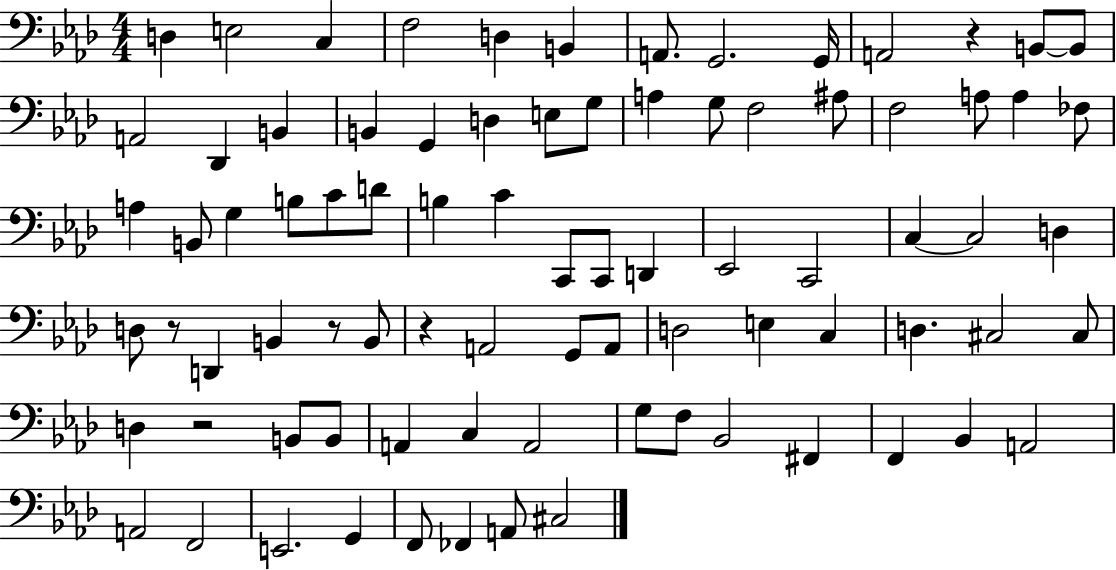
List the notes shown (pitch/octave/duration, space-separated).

D3/q E3/h C3/q F3/h D3/q B2/q A2/e. G2/h. G2/s A2/h R/q B2/e B2/e A2/h Db2/q B2/q B2/q G2/q D3/q E3/e G3/e A3/q G3/e F3/h A#3/e F3/h A3/e A3/q Fb3/e A3/q B2/e G3/q B3/e C4/e D4/e B3/q C4/q C2/e C2/e D2/q Eb2/h C2/h C3/q C3/h D3/q D3/e R/e D2/q B2/q R/e B2/e R/q A2/h G2/e A2/e D3/h E3/q C3/q D3/q. C#3/h C#3/e D3/q R/h B2/e B2/e A2/q C3/q A2/h G3/e F3/e Bb2/h F#2/q F2/q Bb2/q A2/h A2/h F2/h E2/h. G2/q F2/e Fb2/q A2/e C#3/h